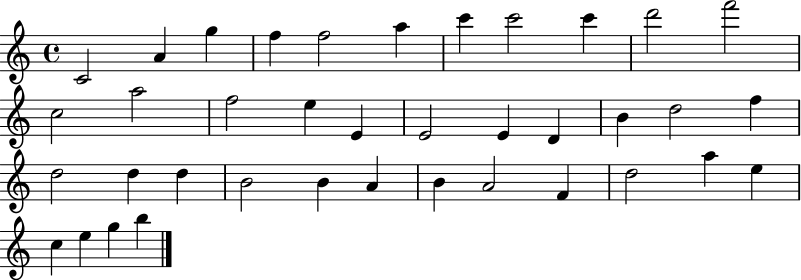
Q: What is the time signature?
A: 4/4